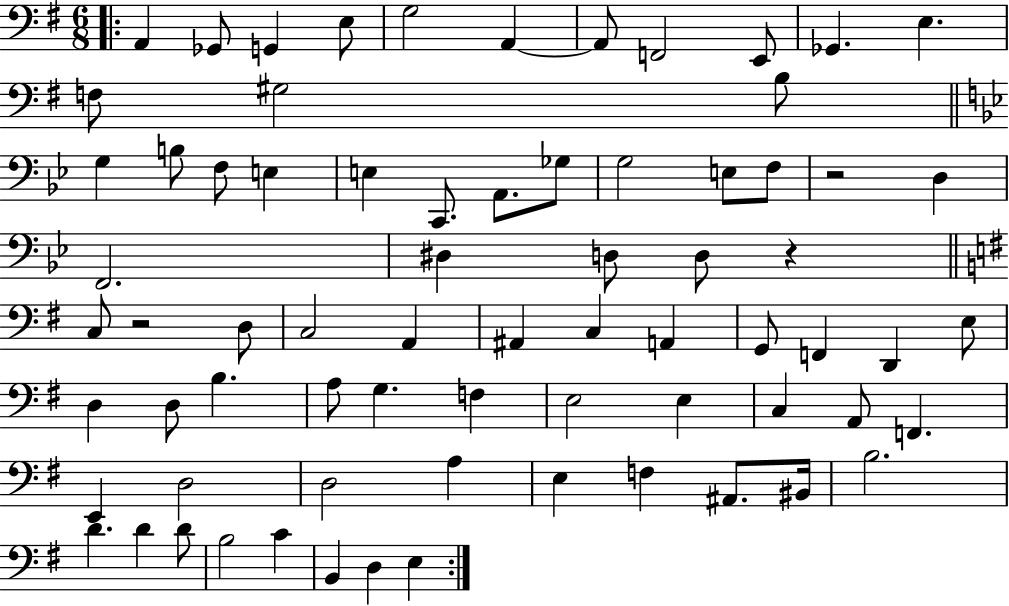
{
  \clef bass
  \numericTimeSignature
  \time 6/8
  \key g \major
  \repeat volta 2 { \bar ".|:" a,4 ges,8 g,4 e8 | g2 a,4~ | a,8 f,2 e,8 | ges,4. e4. | \break f8 gis2 b8 | \bar "||" \break \key bes \major g4 b8 f8 e4 | e4 c,8. a,8. ges8 | g2 e8 f8 | r2 d4 | \break f,2. | dis4 d8 d8 r4 | \bar "||" \break \key g \major c8 r2 d8 | c2 a,4 | ais,4 c4 a,4 | g,8 f,4 d,4 e8 | \break d4 d8 b4. | a8 g4. f4 | e2 e4 | c4 a,8 f,4. | \break e,4 d2 | d2 a4 | e4 f4 ais,8. bis,16 | b2. | \break d'4. d'4 d'8 | b2 c'4 | b,4 d4 e4 | }
}